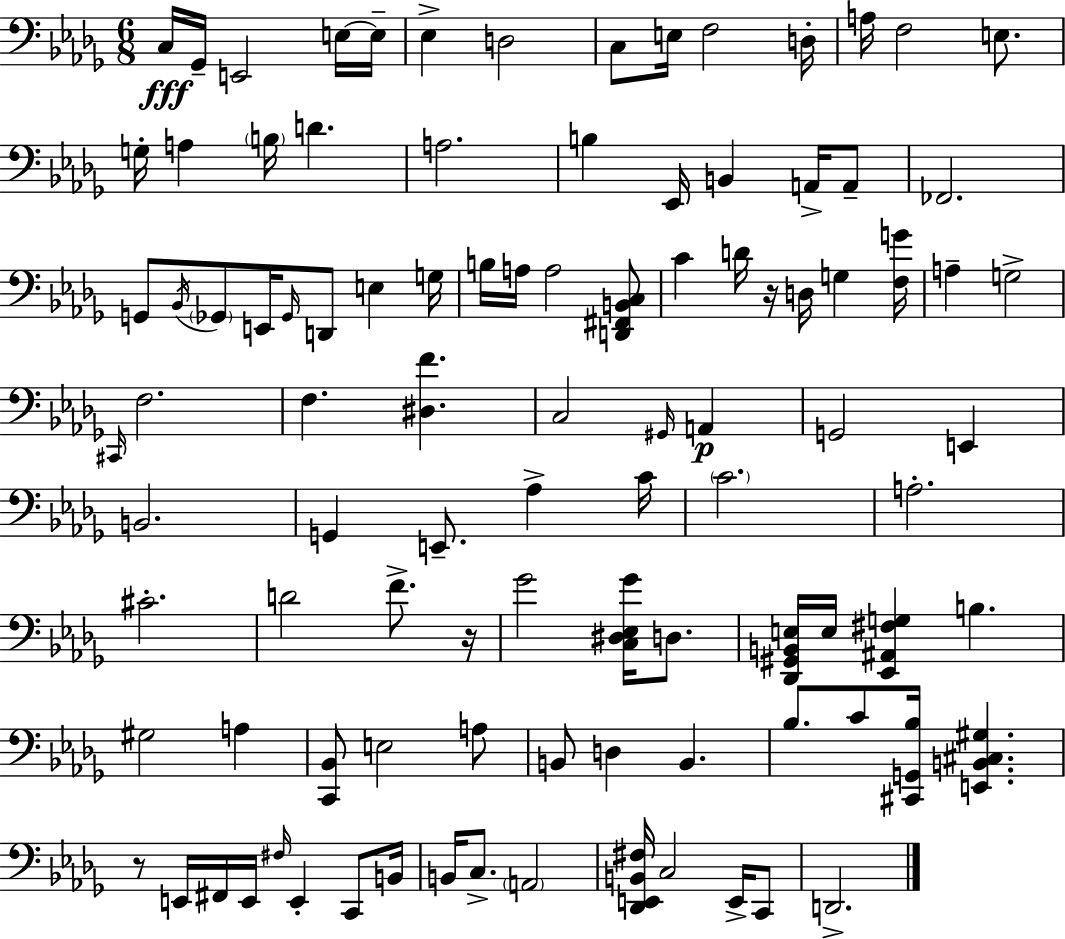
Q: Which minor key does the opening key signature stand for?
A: Bb minor